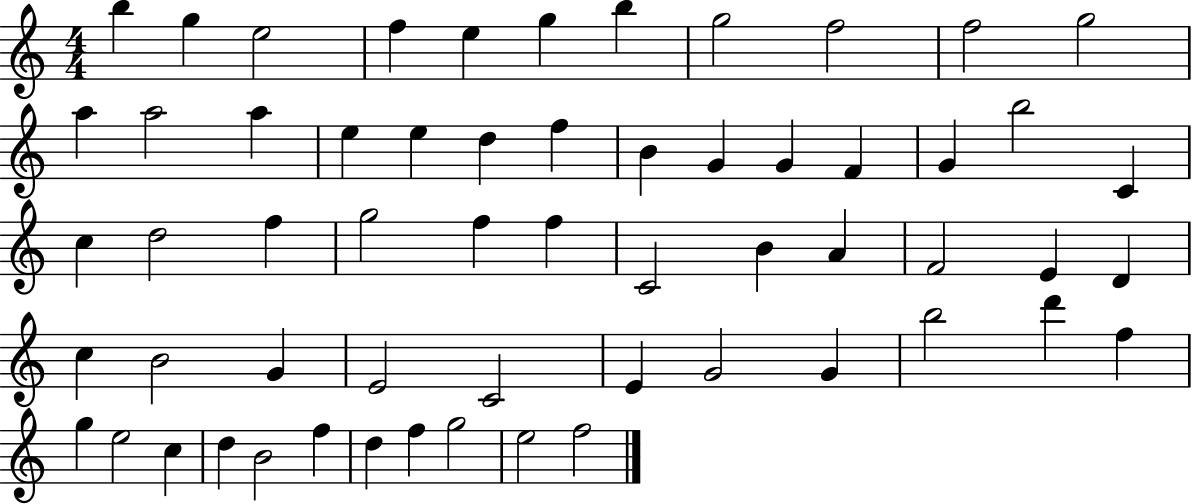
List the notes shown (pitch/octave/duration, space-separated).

B5/q G5/q E5/h F5/q E5/q G5/q B5/q G5/h F5/h F5/h G5/h A5/q A5/h A5/q E5/q E5/q D5/q F5/q B4/q G4/q G4/q F4/q G4/q B5/h C4/q C5/q D5/h F5/q G5/h F5/q F5/q C4/h B4/q A4/q F4/h E4/q D4/q C5/q B4/h G4/q E4/h C4/h E4/q G4/h G4/q B5/h D6/q F5/q G5/q E5/h C5/q D5/q B4/h F5/q D5/q F5/q G5/h E5/h F5/h